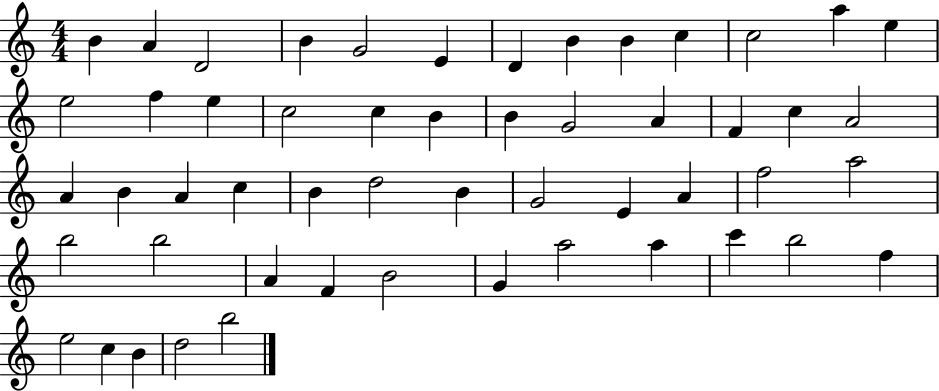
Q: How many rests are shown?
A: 0